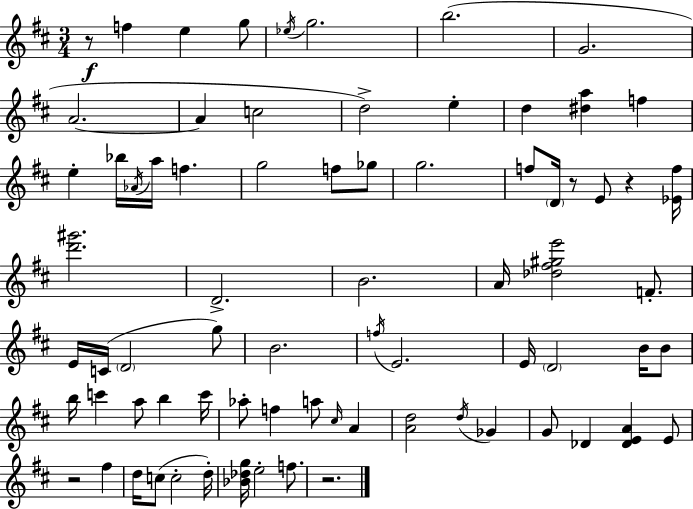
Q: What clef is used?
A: treble